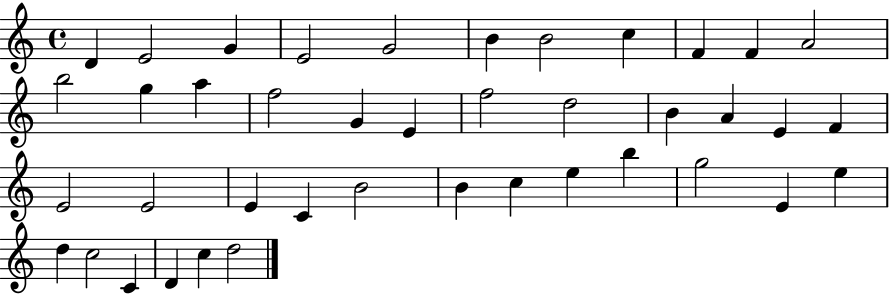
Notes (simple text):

D4/q E4/h G4/q E4/h G4/h B4/q B4/h C5/q F4/q F4/q A4/h B5/h G5/q A5/q F5/h G4/q E4/q F5/h D5/h B4/q A4/q E4/q F4/q E4/h E4/h E4/q C4/q B4/h B4/q C5/q E5/q B5/q G5/h E4/q E5/q D5/q C5/h C4/q D4/q C5/q D5/h